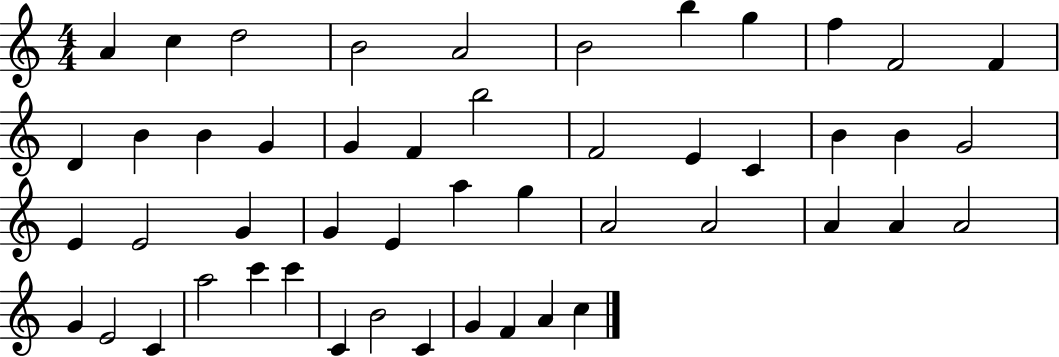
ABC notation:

X:1
T:
M:4/4
L:1/8
K:C
A2 c2 d4 | B4 A4 | B4 b2 g2 | f2 F4 F2 |
D2 B2 B2 G2 | G2 F2 b4 | F4 E2 C2 | B2 B2 G4 |
E2 E4 G2 | G2 E2 a2 g2 | A4 A4 | A2 A2 A4 |
G2 E4 C2 | a4 c'2 c'2 | C2 B4 C2 | G2 F2 A2 c2 |]